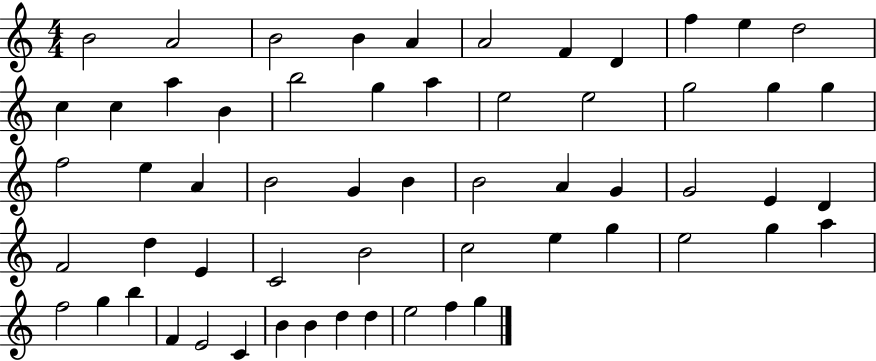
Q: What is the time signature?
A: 4/4